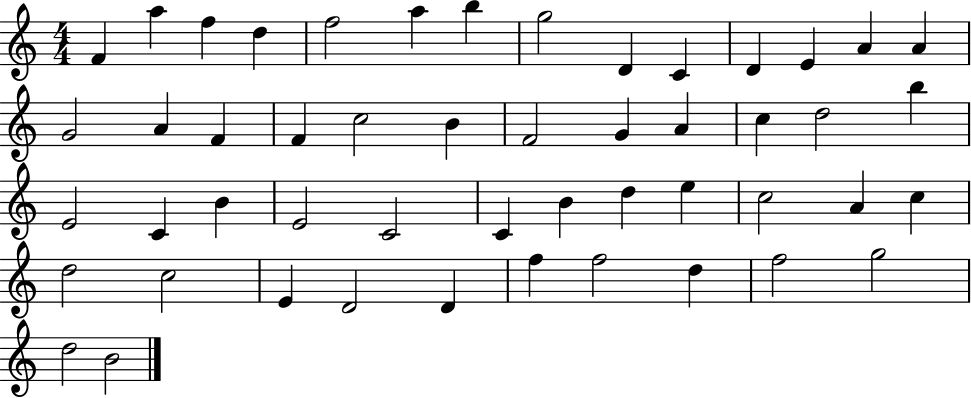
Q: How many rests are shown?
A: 0